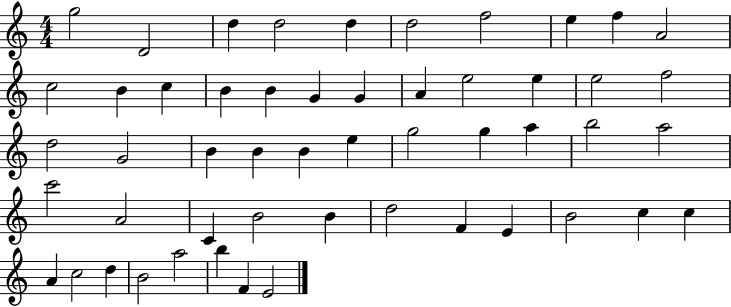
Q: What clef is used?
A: treble